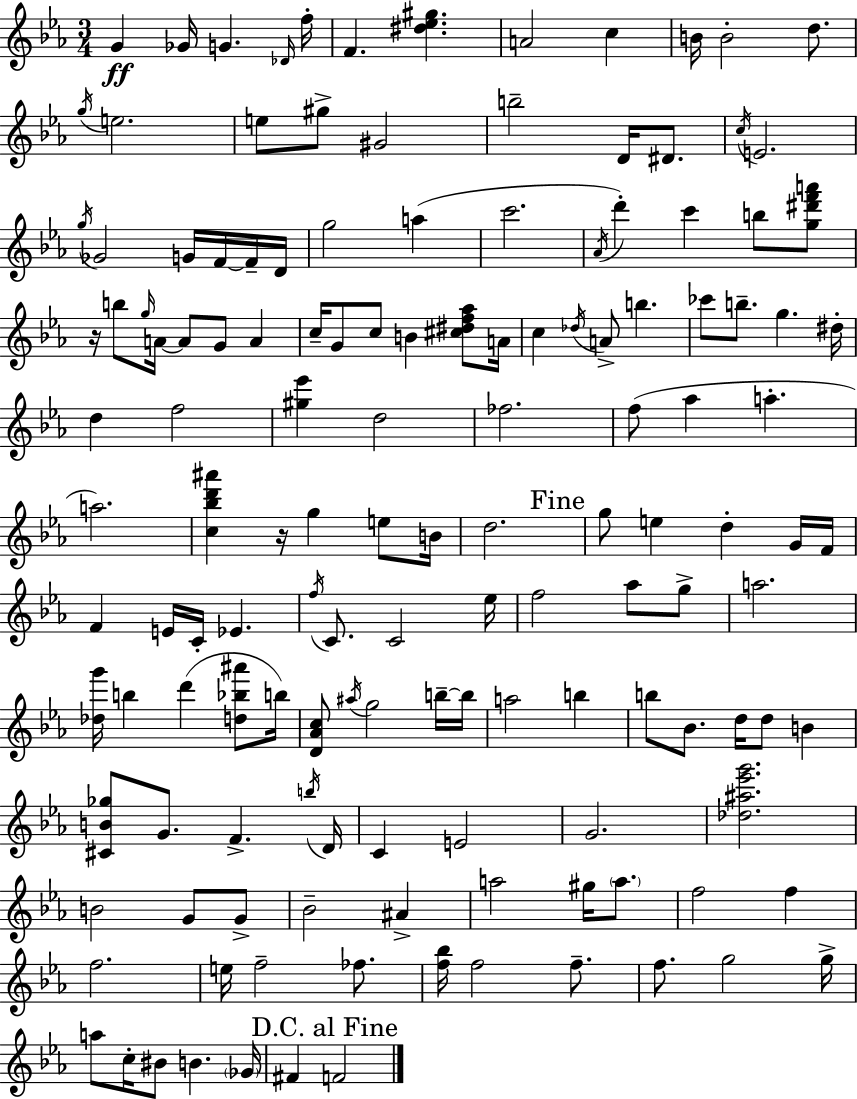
X:1
T:
M:3/4
L:1/8
K:Eb
!ff!G2 _G/2 =G3 {_D/2} .f/2 | F3 [^de^g]3 | =A4 c2 | =B/2 .=B4 d3/2 |
{/g/2} =e6 | =e !accent!^g ^G4 | !tenuto!=b4 D/2 ^D3/2 | {/c/2} =E6 |
{/g/2} _G4 =G/2 F/2- !tenuto!F/2 D/2 | g4 (=a2 | c'6 | {/A/2} .d'2) c'2 =b [g^d'f'=a'] |
z/2 =b {g/2} =A/2- =A G =A2 | !tenuto!c/2 G c =B2 [^c^dfa] =A/2 | c2 {/_d/2} !accent!=A =b3 | _c' !tenuto!=b3/2 g3 .^d/2 |
d2 f4 | [^ge']2 d4 | _f6 | (f a2 .=a3 |
=a6) | [cbd'^a']2 z/2 g2 =e =B/2 | d6 "^Fine"| g =e2 .d2 G/2 F/2 |
F2 =E/2 .C/2 _E3 | {/f/2} C3/2 C4 e/2 | f4 a !accent!g | =a6 |
[_dg']/2 =b2 (=d'2 [=d_b^a'] =b/2) | [DAc] {/^a/2} g4 !tenuto!=b/2- =b/2 | =a4 =b2 | =b _B3/2 d/2 d =B2 |
[^C=B_g] =G3/2 !accent!F3 {/=b/2} D/2 | C2 =E4 | G6 | [_d^ae'g']6 |
=B4 G !accent!G | !tenuto!B4 !accent!^A2 | =a4 ^g/2 =a3/2 | f4 f2 |
f6 | =e/2 !tenuto!f4 _f3/2 | [fb]/2 f4 !tenuto!f3/2 | f3/2 g4 !accent!g/2 |
=a .c/2 ^B =B3 _G/2 | ^F2 =F4 "^D.C. al Fine"|]